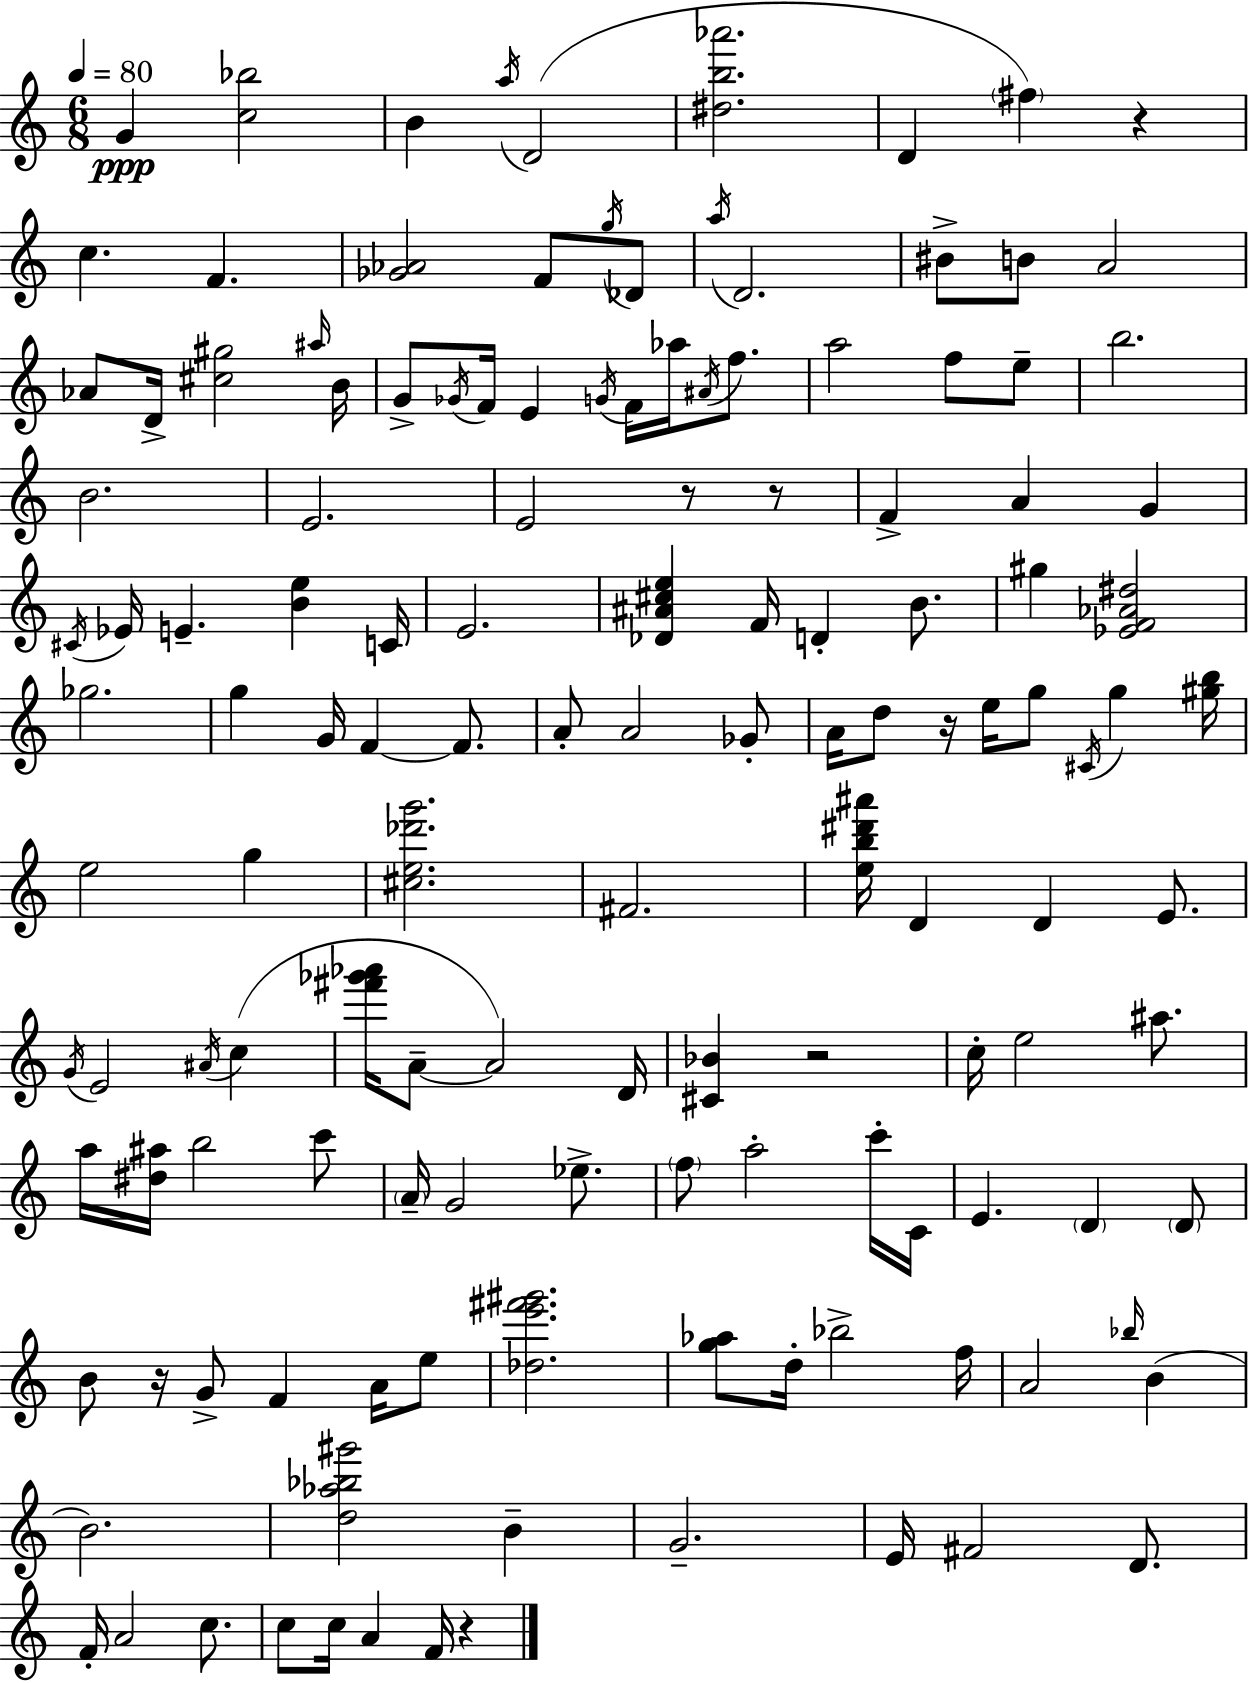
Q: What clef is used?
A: treble